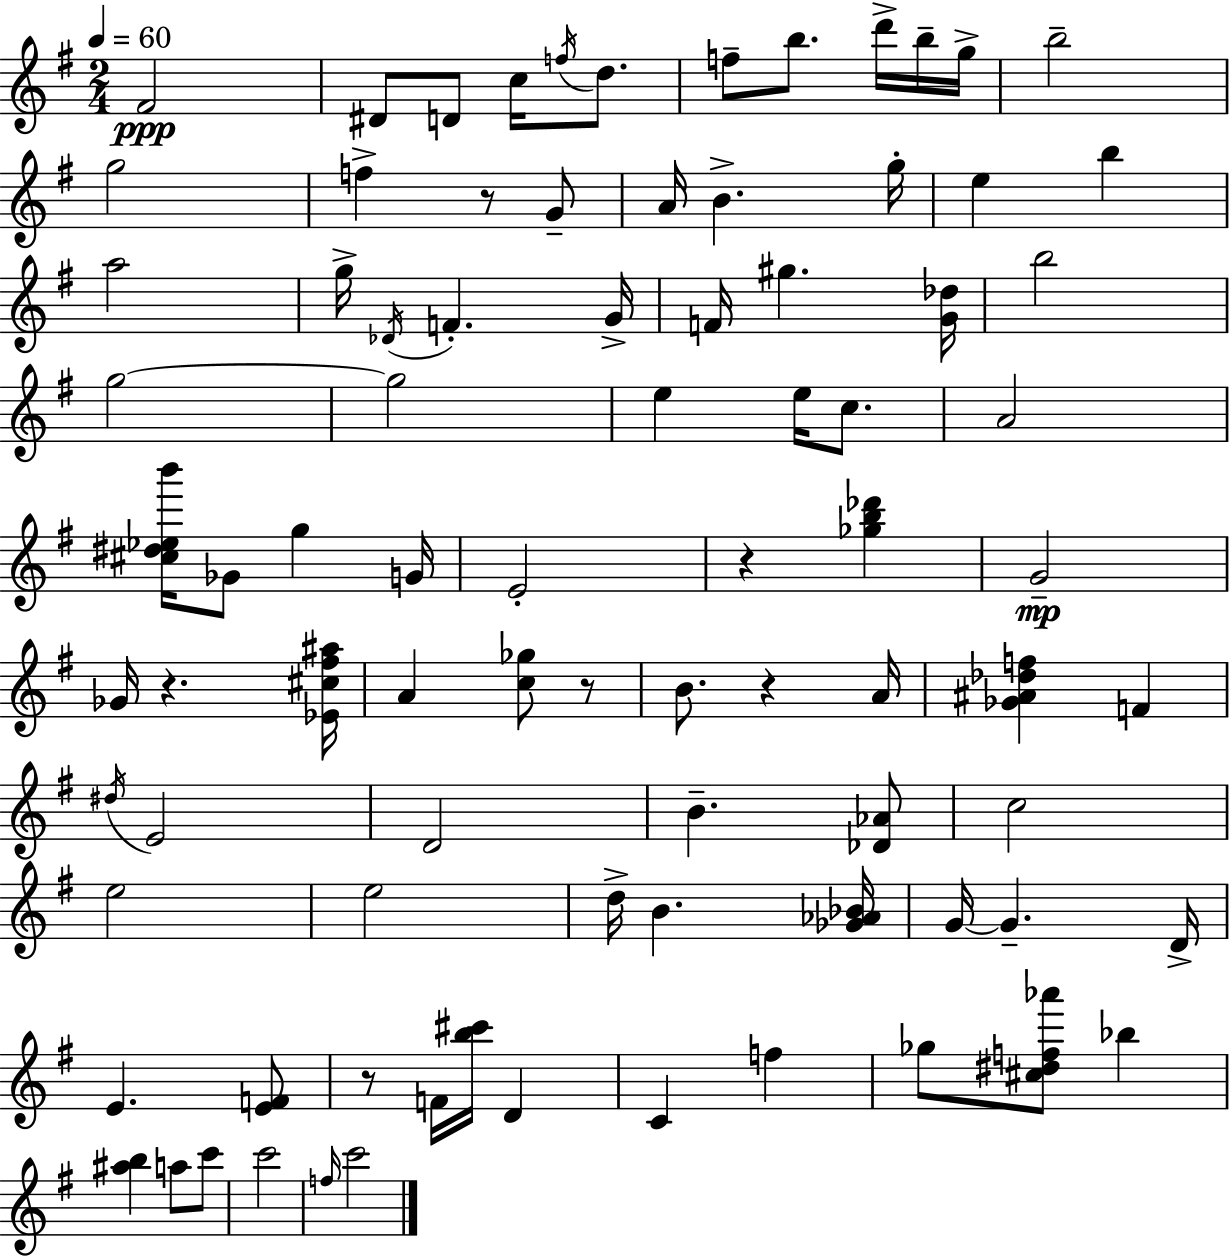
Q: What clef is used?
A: treble